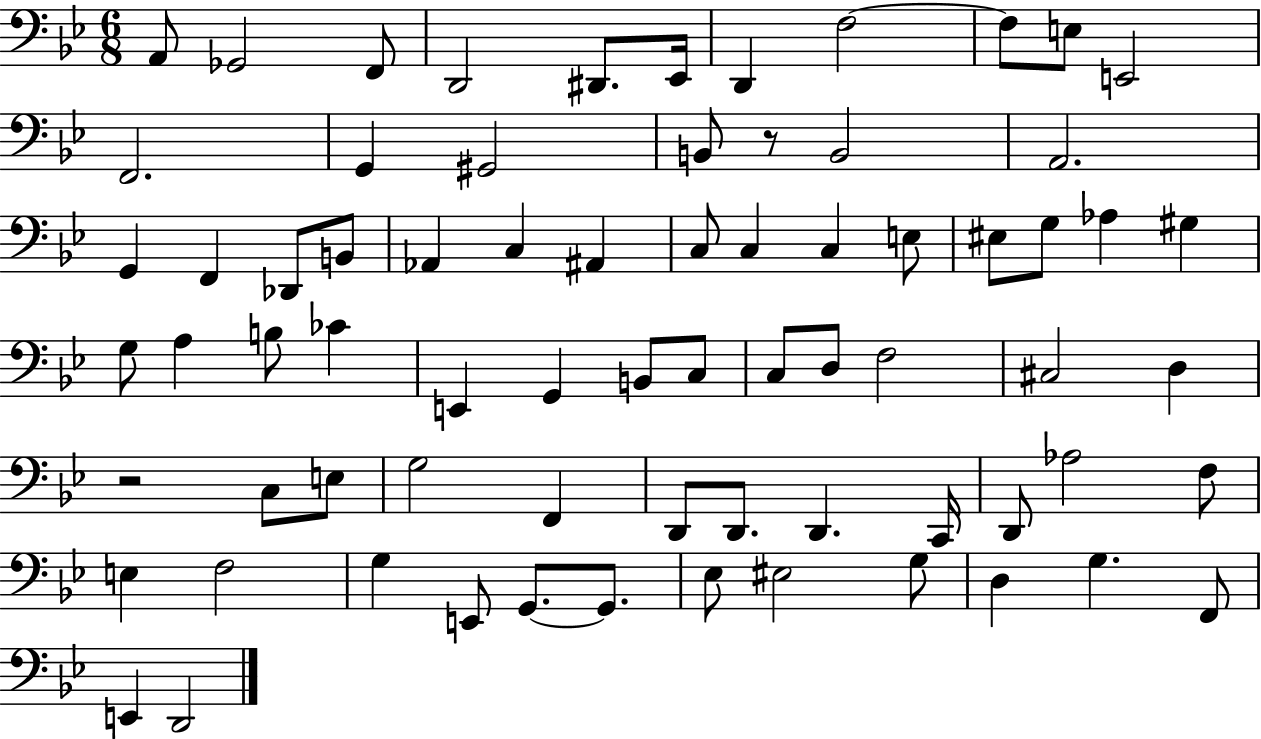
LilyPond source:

{
  \clef bass
  \numericTimeSignature
  \time 6/8
  \key bes \major
  a,8 ges,2 f,8 | d,2 dis,8. ees,16 | d,4 f2~ | f8 e8 e,2 | \break f,2. | g,4 gis,2 | b,8 r8 b,2 | a,2. | \break g,4 f,4 des,8 b,8 | aes,4 c4 ais,4 | c8 c4 c4 e8 | eis8 g8 aes4 gis4 | \break g8 a4 b8 ces'4 | e,4 g,4 b,8 c8 | c8 d8 f2 | cis2 d4 | \break r2 c8 e8 | g2 f,4 | d,8 d,8. d,4. c,16 | d,8 aes2 f8 | \break e4 f2 | g4 e,8 g,8.~ g,8. | ees8 eis2 g8 | d4 g4. f,8 | \break e,4 d,2 | \bar "|."
}